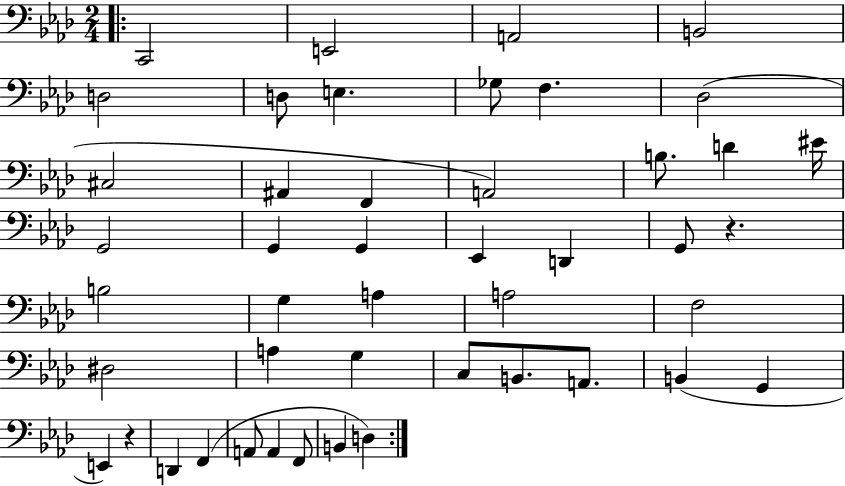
C2/h E2/h A2/h B2/h D3/h D3/e E3/q. Gb3/e F3/q. Db3/h C#3/h A#2/q F2/q A2/h B3/e. D4/q E#4/s G2/h G2/q G2/q Eb2/q D2/q G2/e R/q. B3/h G3/q A3/q A3/h F3/h D#3/h A3/q G3/q C3/e B2/e. A2/e. B2/q G2/q E2/q R/q D2/q F2/q A2/e A2/q F2/e B2/q D3/q